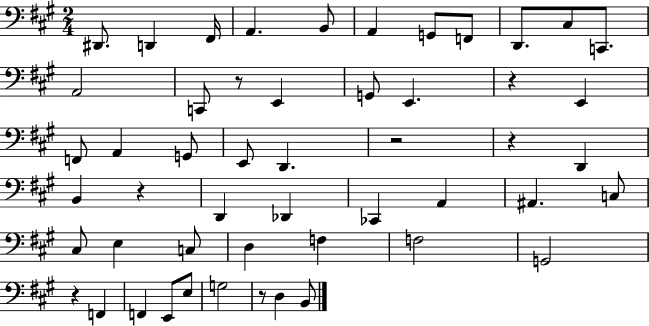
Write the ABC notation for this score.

X:1
T:
M:2/4
L:1/8
K:A clef=bass
^D,,3/2 =D,,2 F,,/2 | A,,3 B,, | A,,2 =G,, =F,, | D,,3/2 C, =C,,3/2 |
A,,4 | =C,, z E,,2 | =G,, E,,3 | z2 E,,2 |
=F,, A,,2 =G,, | E,, D,,3 | z4 | z2 D,,2 |
B,,2 z2 | D,,2 _D,,2 | _C,,2 A,,2 | ^A,,3 =C, |
C, E,2 =C, | D,2 =F,2 | =F,4 | =G,,4 |
z2 =F,,2 | =F,,2 E,, E, | =G,4 | z D,2 B,, |]